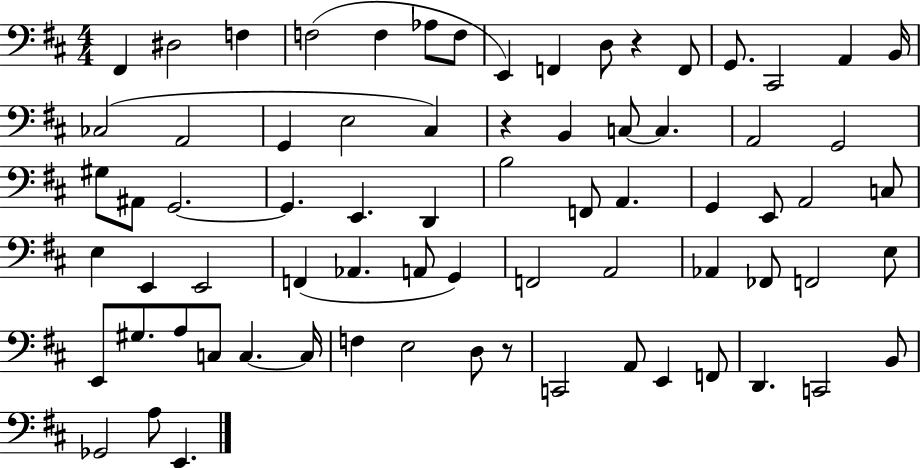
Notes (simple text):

F#2/q D#3/h F3/q F3/h F3/q Ab3/e F3/e E2/q F2/q D3/e R/q F2/e G2/e. C#2/h A2/q B2/s Cb3/h A2/h G2/q E3/h C#3/q R/q B2/q C3/e C3/q. A2/h G2/h G#3/e A#2/e G2/h. G2/q. E2/q. D2/q B3/h F2/e A2/q. G2/q E2/e A2/h C3/e E3/q E2/q E2/h F2/q Ab2/q. A2/e G2/q F2/h A2/h Ab2/q Fb2/e F2/h E3/e E2/e G#3/e. A3/e C3/e C3/q. C3/s F3/q E3/h D3/e R/e C2/h A2/e E2/q F2/e D2/q. C2/h B2/e Gb2/h A3/e E2/q.